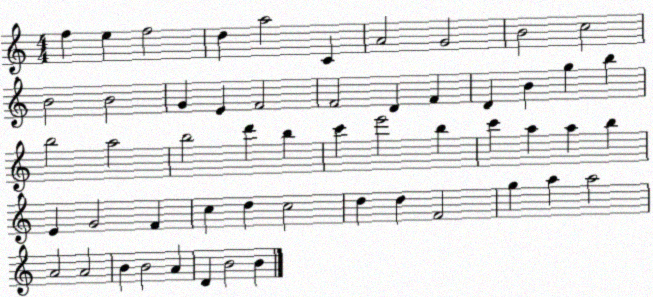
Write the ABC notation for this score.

X:1
T:
M:4/4
L:1/8
K:C
f2 e2 f4 | d2 a4 C2 | A4 G4 | B4 c4 |
B4 B4 | G2 E2 F4 | F4 D2 F2 | D2 B2 g2 b2 |
b4 a4 | b4 d'2 b2 | c'2 e'4 b2 | c'2 a2 a2 b2 |
E2 G4 F2 | c2 d2 c4 | d2 d2 F4 | g2 a2 a4 |
A4 A4 | B2 B4 A2 | D2 B4 B2 |]